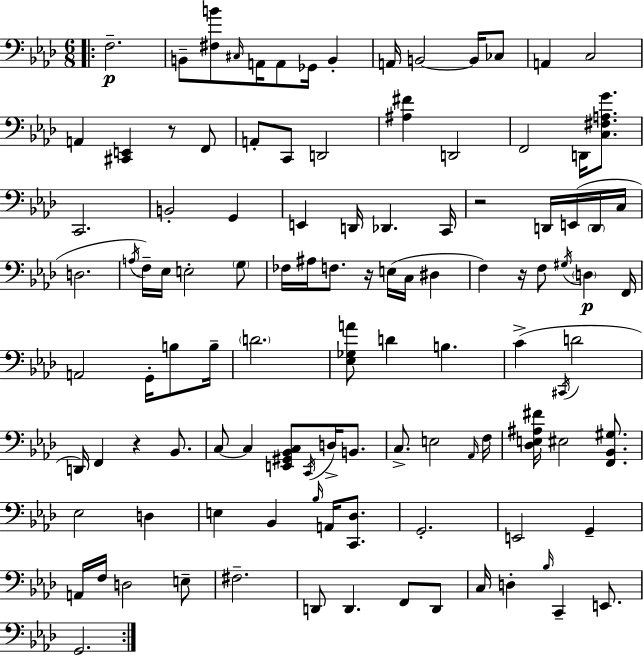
{
  \clef bass
  \numericTimeSignature
  \time 6/8
  \key aes \major
  \repeat volta 2 { \bar ".|:" f2.--\p | b,8-- <fis b'>8 \grace { cis16 } a,16 a,8 ges,16 b,4-. | a,16 b,2~ b,16 ces8 | a,4 c2 | \break a,4 <cis, e,>4 r8 f,8 | a,8-. c,8 d,2 | <ais fis'>4 d,2 | f,2 d,16 <c fis a g'>8. | \break c,2. | b,2-. g,4 | e,4 d,16 des,4. c,16 | r2 d,16 e,16( \parenthesize d,16 c16 | \break d2. | \acciaccatura { a16 } f16--) ees16 e2-. \parenthesize g8 | fes16 ais16 f8. r16 e16( c16 dis4 | f4) r16 f8 \acciaccatura { gis16 } \parenthesize d4\p f,16 | \break a,2 g,16-. b8 b16-- | \parenthesize d'2. | <ees ges a'>8 d'4 b4. | c'4->( \acciaccatura { cis,16 } d'2 | \break d,16) f,4 r4 bes,8. | c8~ c4 <e, gis, bes, c>8 \acciaccatura { c,16 } d16-> b,8. | c8.-> e2 \grace { aes,16 } f16 | <des e ais fis'>16 eis2 <f, bes, gis>8. | \break ees2 d4 | e4 bes,4 \grace { bes16 } a,16 <c, des>8. | g,2.-. | e,2 g,4-- | \break a,16 f16 d2 e8-- | fis2.-- | d,8 d,4. f,8 d,8 | c16 d4-. \grace { bes16 } c,4-- e,8. | \break g,2. | }
}